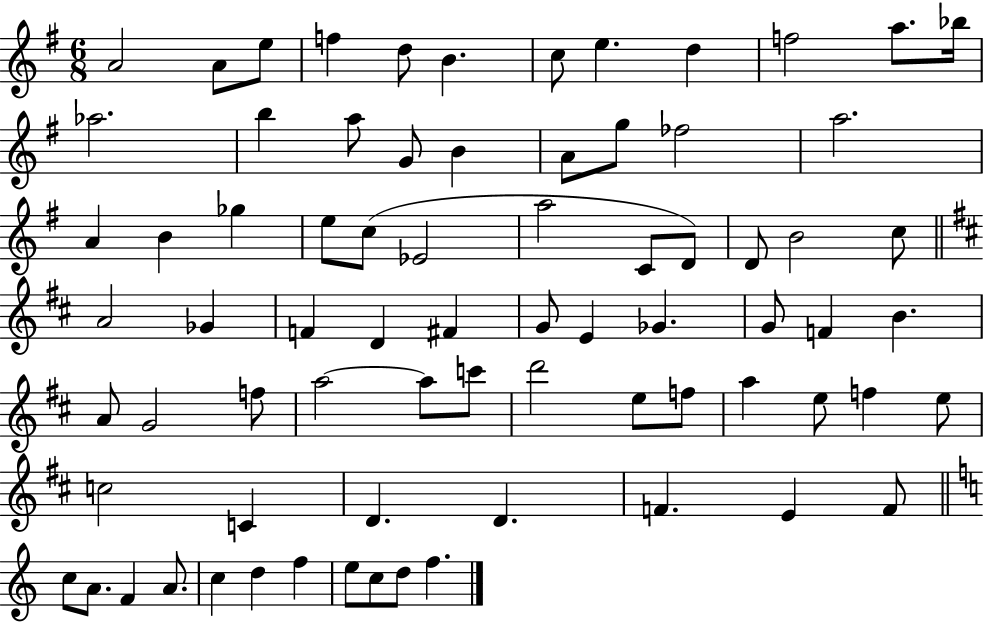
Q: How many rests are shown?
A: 0